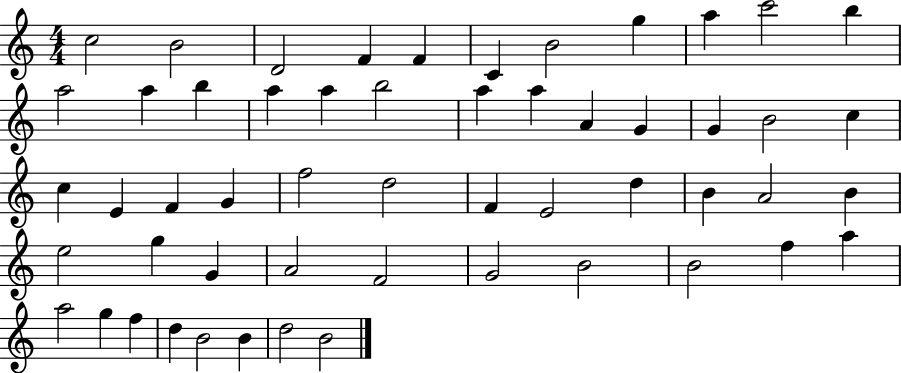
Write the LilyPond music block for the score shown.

{
  \clef treble
  \numericTimeSignature
  \time 4/4
  \key c \major
  c''2 b'2 | d'2 f'4 f'4 | c'4 b'2 g''4 | a''4 c'''2 b''4 | \break a''2 a''4 b''4 | a''4 a''4 b''2 | a''4 a''4 a'4 g'4 | g'4 b'2 c''4 | \break c''4 e'4 f'4 g'4 | f''2 d''2 | f'4 e'2 d''4 | b'4 a'2 b'4 | \break e''2 g''4 g'4 | a'2 f'2 | g'2 b'2 | b'2 f''4 a''4 | \break a''2 g''4 f''4 | d''4 b'2 b'4 | d''2 b'2 | \bar "|."
}